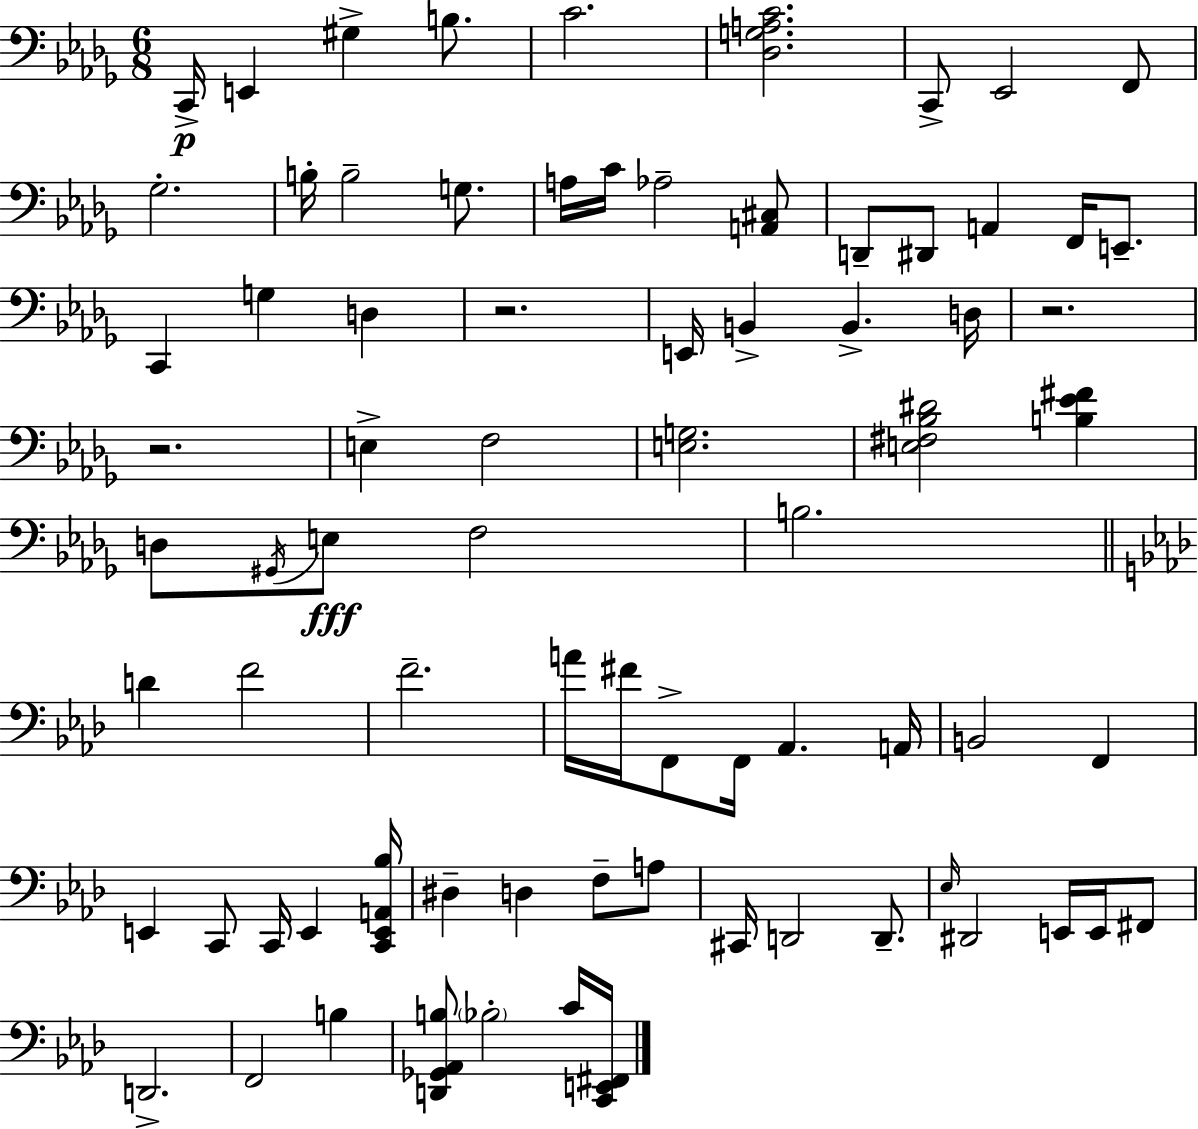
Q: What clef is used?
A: bass